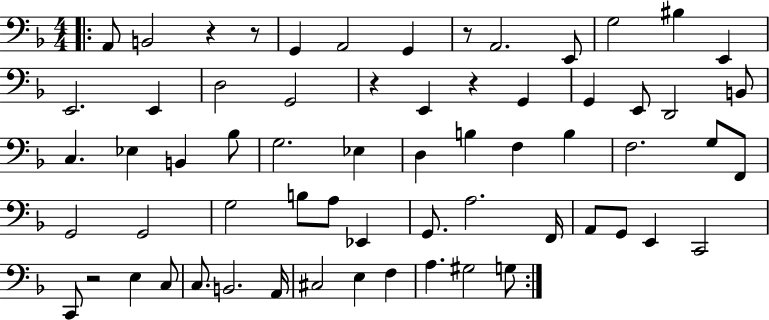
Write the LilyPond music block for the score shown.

{
  \clef bass
  \numericTimeSignature
  \time 4/4
  \key f \major
  \repeat volta 2 { \bar ".|:" a,8 b,2 r4 r8 | g,4 a,2 g,4 | r8 a,2. e,8 | g2 bis4 e,4 | \break e,2. e,4 | d2 g,2 | r4 e,4 r4 g,4 | g,4 e,8 d,2 b,8 | \break c4. ees4 b,4 bes8 | g2. ees4 | d4 b4 f4 b4 | f2. g8 f,8 | \break g,2 g,2 | g2 b8 a8 ees,4 | g,8. a2. f,16 | a,8 g,8 e,4 c,2 | \break c,8 r2 e4 c8 | c8. b,2. a,16 | cis2 e4 f4 | a4. gis2 g8 | \break }
}